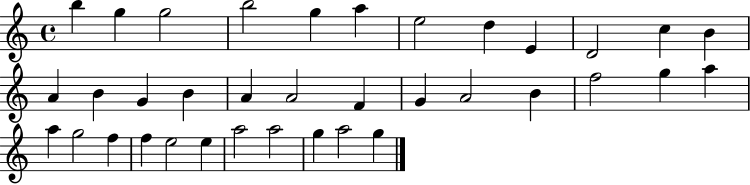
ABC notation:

X:1
T:
M:C
L:1/8
K:C
b2 g2 g4 | b4 g2 a2 | e4 d2 E2 | D4 c2 B2 |
A2 B2 G2 B2 | A2 A4 F2 | G2 A4 B2 | f4 g2 a2 |
a2 g4 f2 | f2 e4 e2 | a4 a4 | g2 a4 g2 |]